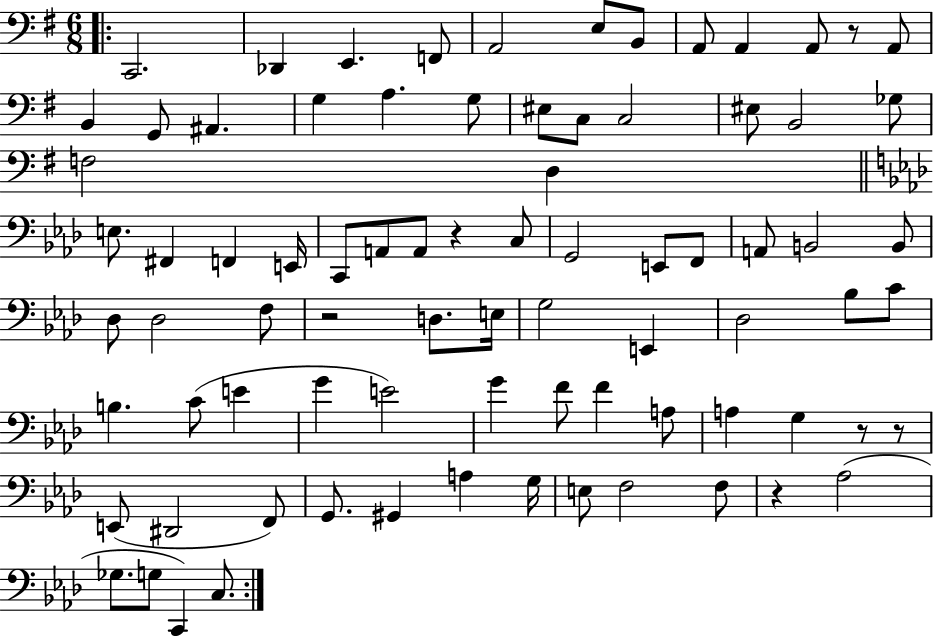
X:1
T:
M:6/8
L:1/8
K:G clef=bass
|: C,,6 | _D,,2 E,,3 =F,, | A,,4 E, B,, | A,, A,,2 A,, z A,, |
B,,2 G,, ^A,,3 | G,2 A,3 G, | ^E, C, C,4 | ^E, B,,4 _G, |
=F,4 D,2 ||
K:Ab clef=bass
=E,3/2 ^F,,2 =F,,2 =E,,/2 | C,, =A,, =A,, z2 C, | G,,4 =E,, F,, | =A,, =B,,4 =B,, |
D, D,4 F, | z4 =D,3/2 =E,/2 | G,4 =E,,2 | D,4 B, C |
=B,3 (C =E2 | G2 =E4) | G2 F F2 =A, | =A,2 G,2 z z |
(=E,, ^D,,4 F,,) | G,,3/2 ^G,,2 =A,2 =G,/2 | =E, F,4 F, | z2 (A,4 |
_G,3/2 =G, C,,2) C,3/2 :|